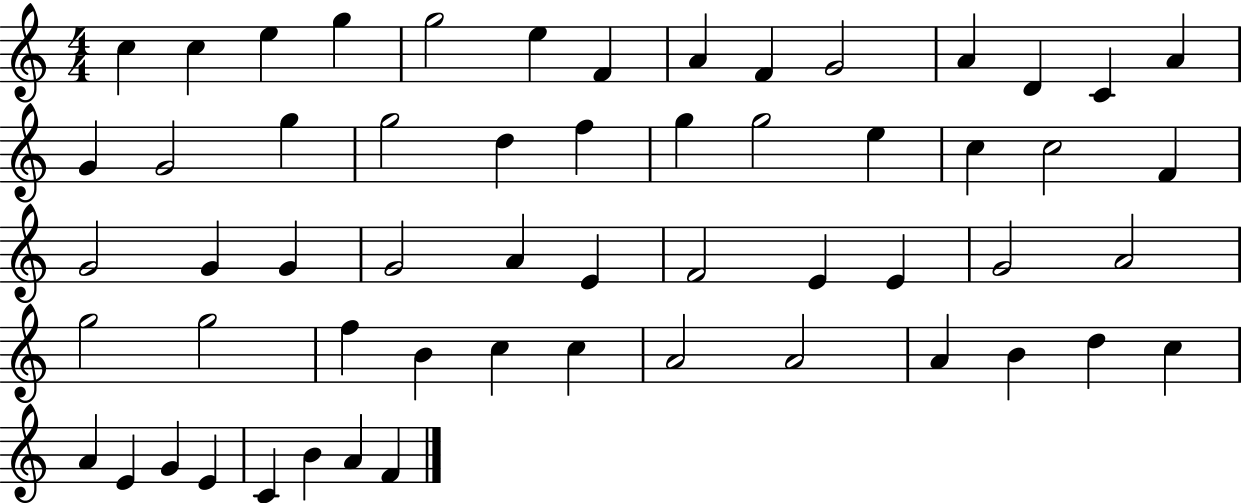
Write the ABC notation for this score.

X:1
T:
M:4/4
L:1/8
K:C
c2 c2 e2 g2 | g4 e2 F2 | A2 F2 G4 | A2 D2 C2 A2 |
G2 G4 g2 | g4 d2 f2 | g2 g4 e2 | c2 c4 F2 |
G4 G2 G2 | G4 A2 E2 | F4 E2 E2 | G4 A4 |
g4 g4 | f2 B2 c2 c2 | A4 A4 | A2 B2 d2 c2 |
A2 E2 G2 E2 | C2 B2 A2 F2 |]